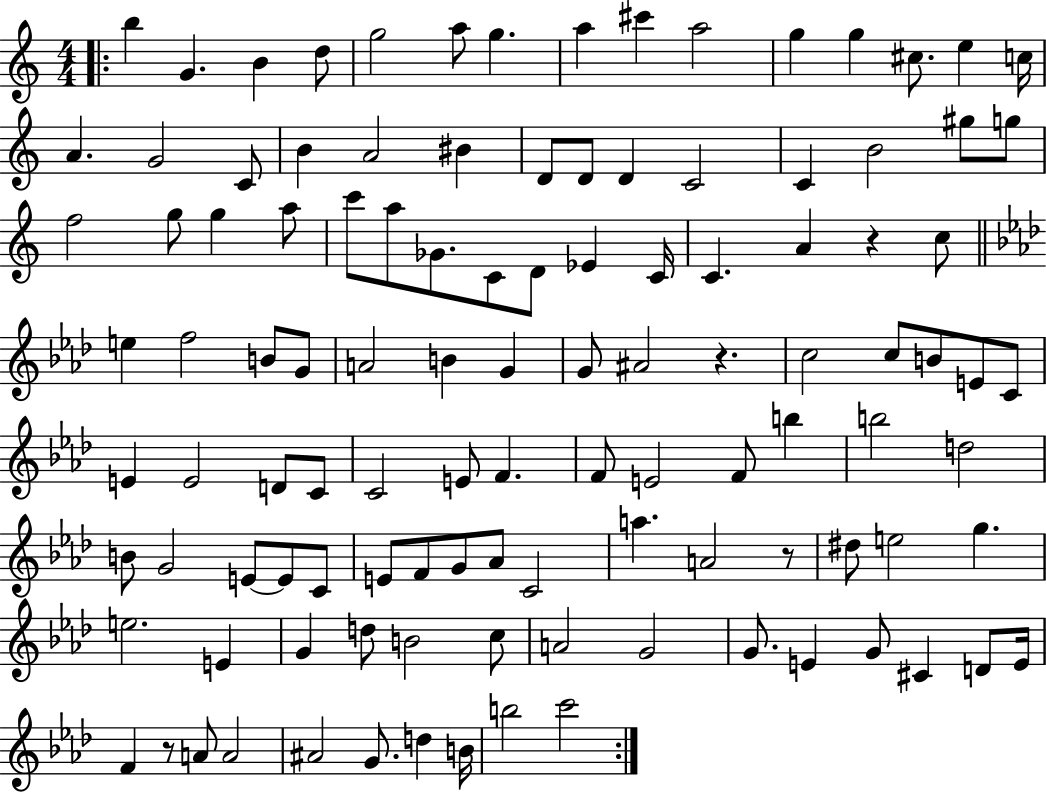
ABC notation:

X:1
T:
M:4/4
L:1/8
K:C
|: b2 G3 B2 d | g4 a g3 | a2 ^c'2 a4 | g2 g2 ^c3/2 e2 =c/2 |
A3 G4 C | B2 A4 ^B2 | D D D2 C4 | C2 B4 ^g =g |
f4 g g2 a | c' a _G3/2 C D _E2 C/2 | C3 A2 z2 c ||
K:Fm
=e2 f4 =B G | =A4 =B2 G2 | G ^A4 z3 | c4 c =B =E C |
=E2 =E4 =D C | C4 =E F3 | F =E4 F =b2 | =b4 =d4 |
=B G4 =E- =E C | =E F G A C4 | =a3 =A4 z | ^d =e4 g3 |
=e6 =E2 | G2 =d =B4 c | =A4 G4 | G3/2 =E2 G ^C2 =D =E/2 |
F2 z =A =A4 | ^A4 G3/2 =d2 =B/2 | =b4 c'4 :|